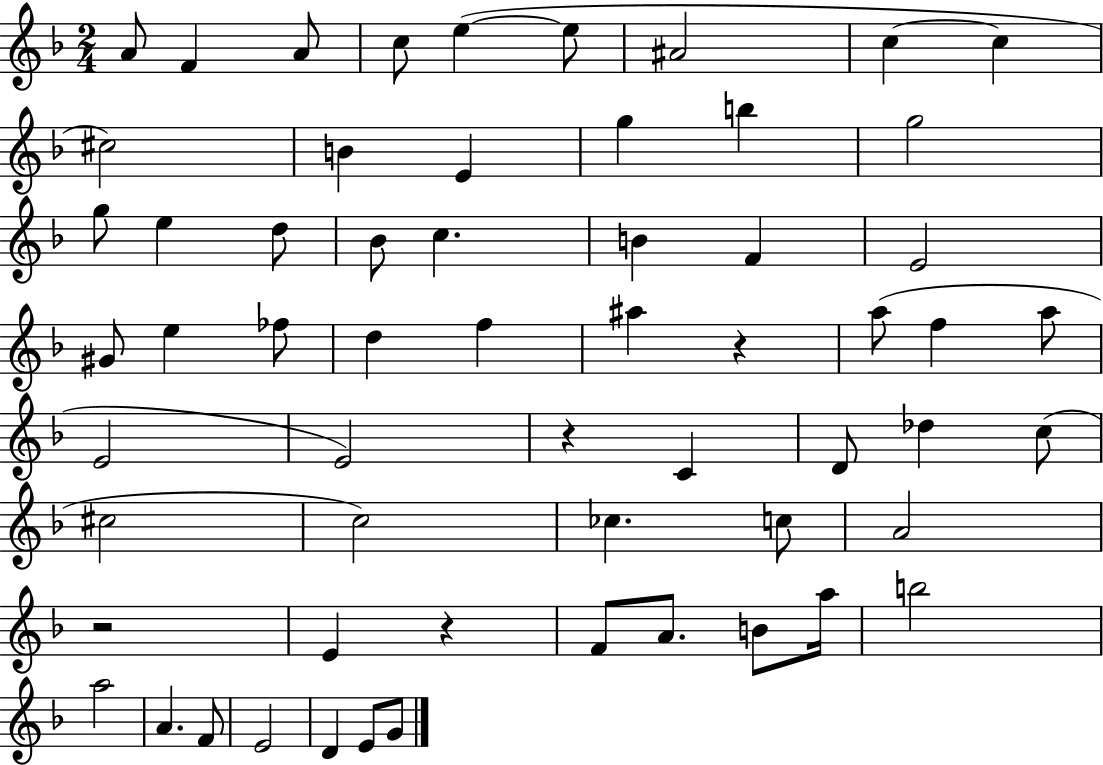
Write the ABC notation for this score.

X:1
T:
M:2/4
L:1/8
K:F
A F2 A | c (e2- e | ^A4 | c2- c2 |
^c4) | =B2 E2 | g2 =b2 | g4 |
g e2 d | B c3 | =B2 F2 | E4 |
^G e2 _f | d2 f2 | ^a2 z2 | (a f2 a |
E4 | E4) | z2 C2 | D _d2 (c |
^c4 | c4) | _c3 =c | A4 |
z4 | E2 z2 | F A3/2 =B a/2 | =b4 |
a4 | A3 F | E4 | D2 E G |]